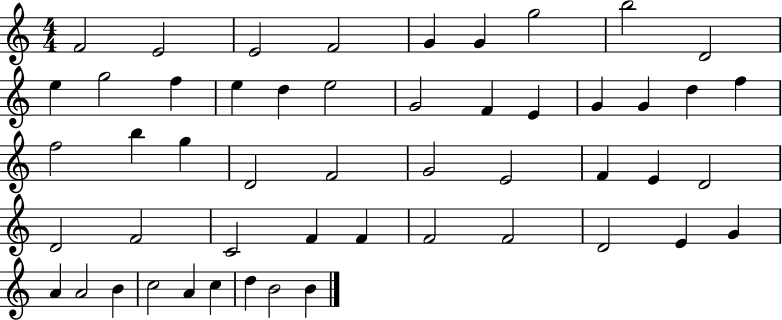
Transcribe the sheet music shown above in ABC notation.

X:1
T:
M:4/4
L:1/8
K:C
F4 E4 | E4 F4 | G2 G2 g4 | b4 D4 |
e2 g4 f2 | e2 d2 e4 | G4 F2 E2 | G2 G2 d2 f2 |
f4 b2 g2 | D4 F4 | G4 E4 | F2 E2 D4 |
D4 F4 | C4 F2 F2 | F4 F4 | D4 E2 G2 |
A2 A4 B2 | c4 A2 c2 | d2 B4 B2 |]